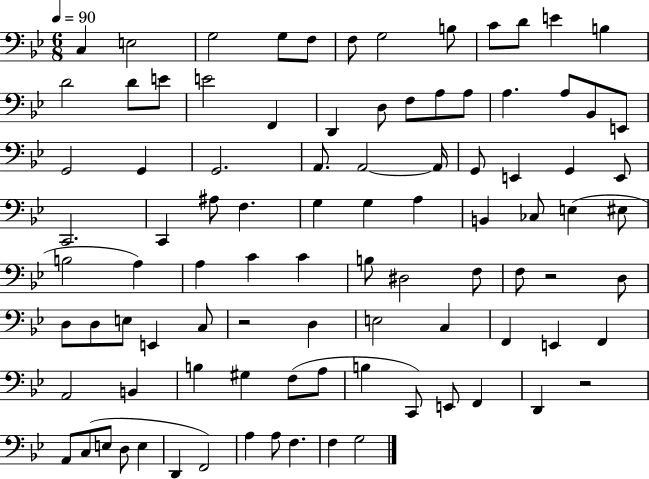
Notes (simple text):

C3/q E3/h G3/h G3/e F3/e F3/e G3/h B3/e C4/e D4/e E4/q B3/q D4/h D4/e E4/e E4/h F2/q D2/q D3/e F3/e A3/e A3/e A3/q. A3/e Bb2/e E2/e G2/h G2/q G2/h. A2/e. A2/h A2/s G2/e E2/q G2/q E2/e C2/h. C2/q A#3/e F3/q. G3/q G3/q A3/q B2/q Cb3/e E3/q E#3/e B3/h A3/q A3/q C4/q C4/q B3/e D#3/h F3/e F3/e R/h D3/e D3/e D3/e E3/e E2/q C3/e R/h D3/q E3/h C3/q F2/q E2/q F2/q A2/h B2/q B3/q G#3/q F3/e A3/e B3/q C2/e E2/e F2/q D2/q R/h A2/e C3/e E3/e D3/e E3/q D2/q F2/h A3/q A3/e F3/q. F3/q G3/h